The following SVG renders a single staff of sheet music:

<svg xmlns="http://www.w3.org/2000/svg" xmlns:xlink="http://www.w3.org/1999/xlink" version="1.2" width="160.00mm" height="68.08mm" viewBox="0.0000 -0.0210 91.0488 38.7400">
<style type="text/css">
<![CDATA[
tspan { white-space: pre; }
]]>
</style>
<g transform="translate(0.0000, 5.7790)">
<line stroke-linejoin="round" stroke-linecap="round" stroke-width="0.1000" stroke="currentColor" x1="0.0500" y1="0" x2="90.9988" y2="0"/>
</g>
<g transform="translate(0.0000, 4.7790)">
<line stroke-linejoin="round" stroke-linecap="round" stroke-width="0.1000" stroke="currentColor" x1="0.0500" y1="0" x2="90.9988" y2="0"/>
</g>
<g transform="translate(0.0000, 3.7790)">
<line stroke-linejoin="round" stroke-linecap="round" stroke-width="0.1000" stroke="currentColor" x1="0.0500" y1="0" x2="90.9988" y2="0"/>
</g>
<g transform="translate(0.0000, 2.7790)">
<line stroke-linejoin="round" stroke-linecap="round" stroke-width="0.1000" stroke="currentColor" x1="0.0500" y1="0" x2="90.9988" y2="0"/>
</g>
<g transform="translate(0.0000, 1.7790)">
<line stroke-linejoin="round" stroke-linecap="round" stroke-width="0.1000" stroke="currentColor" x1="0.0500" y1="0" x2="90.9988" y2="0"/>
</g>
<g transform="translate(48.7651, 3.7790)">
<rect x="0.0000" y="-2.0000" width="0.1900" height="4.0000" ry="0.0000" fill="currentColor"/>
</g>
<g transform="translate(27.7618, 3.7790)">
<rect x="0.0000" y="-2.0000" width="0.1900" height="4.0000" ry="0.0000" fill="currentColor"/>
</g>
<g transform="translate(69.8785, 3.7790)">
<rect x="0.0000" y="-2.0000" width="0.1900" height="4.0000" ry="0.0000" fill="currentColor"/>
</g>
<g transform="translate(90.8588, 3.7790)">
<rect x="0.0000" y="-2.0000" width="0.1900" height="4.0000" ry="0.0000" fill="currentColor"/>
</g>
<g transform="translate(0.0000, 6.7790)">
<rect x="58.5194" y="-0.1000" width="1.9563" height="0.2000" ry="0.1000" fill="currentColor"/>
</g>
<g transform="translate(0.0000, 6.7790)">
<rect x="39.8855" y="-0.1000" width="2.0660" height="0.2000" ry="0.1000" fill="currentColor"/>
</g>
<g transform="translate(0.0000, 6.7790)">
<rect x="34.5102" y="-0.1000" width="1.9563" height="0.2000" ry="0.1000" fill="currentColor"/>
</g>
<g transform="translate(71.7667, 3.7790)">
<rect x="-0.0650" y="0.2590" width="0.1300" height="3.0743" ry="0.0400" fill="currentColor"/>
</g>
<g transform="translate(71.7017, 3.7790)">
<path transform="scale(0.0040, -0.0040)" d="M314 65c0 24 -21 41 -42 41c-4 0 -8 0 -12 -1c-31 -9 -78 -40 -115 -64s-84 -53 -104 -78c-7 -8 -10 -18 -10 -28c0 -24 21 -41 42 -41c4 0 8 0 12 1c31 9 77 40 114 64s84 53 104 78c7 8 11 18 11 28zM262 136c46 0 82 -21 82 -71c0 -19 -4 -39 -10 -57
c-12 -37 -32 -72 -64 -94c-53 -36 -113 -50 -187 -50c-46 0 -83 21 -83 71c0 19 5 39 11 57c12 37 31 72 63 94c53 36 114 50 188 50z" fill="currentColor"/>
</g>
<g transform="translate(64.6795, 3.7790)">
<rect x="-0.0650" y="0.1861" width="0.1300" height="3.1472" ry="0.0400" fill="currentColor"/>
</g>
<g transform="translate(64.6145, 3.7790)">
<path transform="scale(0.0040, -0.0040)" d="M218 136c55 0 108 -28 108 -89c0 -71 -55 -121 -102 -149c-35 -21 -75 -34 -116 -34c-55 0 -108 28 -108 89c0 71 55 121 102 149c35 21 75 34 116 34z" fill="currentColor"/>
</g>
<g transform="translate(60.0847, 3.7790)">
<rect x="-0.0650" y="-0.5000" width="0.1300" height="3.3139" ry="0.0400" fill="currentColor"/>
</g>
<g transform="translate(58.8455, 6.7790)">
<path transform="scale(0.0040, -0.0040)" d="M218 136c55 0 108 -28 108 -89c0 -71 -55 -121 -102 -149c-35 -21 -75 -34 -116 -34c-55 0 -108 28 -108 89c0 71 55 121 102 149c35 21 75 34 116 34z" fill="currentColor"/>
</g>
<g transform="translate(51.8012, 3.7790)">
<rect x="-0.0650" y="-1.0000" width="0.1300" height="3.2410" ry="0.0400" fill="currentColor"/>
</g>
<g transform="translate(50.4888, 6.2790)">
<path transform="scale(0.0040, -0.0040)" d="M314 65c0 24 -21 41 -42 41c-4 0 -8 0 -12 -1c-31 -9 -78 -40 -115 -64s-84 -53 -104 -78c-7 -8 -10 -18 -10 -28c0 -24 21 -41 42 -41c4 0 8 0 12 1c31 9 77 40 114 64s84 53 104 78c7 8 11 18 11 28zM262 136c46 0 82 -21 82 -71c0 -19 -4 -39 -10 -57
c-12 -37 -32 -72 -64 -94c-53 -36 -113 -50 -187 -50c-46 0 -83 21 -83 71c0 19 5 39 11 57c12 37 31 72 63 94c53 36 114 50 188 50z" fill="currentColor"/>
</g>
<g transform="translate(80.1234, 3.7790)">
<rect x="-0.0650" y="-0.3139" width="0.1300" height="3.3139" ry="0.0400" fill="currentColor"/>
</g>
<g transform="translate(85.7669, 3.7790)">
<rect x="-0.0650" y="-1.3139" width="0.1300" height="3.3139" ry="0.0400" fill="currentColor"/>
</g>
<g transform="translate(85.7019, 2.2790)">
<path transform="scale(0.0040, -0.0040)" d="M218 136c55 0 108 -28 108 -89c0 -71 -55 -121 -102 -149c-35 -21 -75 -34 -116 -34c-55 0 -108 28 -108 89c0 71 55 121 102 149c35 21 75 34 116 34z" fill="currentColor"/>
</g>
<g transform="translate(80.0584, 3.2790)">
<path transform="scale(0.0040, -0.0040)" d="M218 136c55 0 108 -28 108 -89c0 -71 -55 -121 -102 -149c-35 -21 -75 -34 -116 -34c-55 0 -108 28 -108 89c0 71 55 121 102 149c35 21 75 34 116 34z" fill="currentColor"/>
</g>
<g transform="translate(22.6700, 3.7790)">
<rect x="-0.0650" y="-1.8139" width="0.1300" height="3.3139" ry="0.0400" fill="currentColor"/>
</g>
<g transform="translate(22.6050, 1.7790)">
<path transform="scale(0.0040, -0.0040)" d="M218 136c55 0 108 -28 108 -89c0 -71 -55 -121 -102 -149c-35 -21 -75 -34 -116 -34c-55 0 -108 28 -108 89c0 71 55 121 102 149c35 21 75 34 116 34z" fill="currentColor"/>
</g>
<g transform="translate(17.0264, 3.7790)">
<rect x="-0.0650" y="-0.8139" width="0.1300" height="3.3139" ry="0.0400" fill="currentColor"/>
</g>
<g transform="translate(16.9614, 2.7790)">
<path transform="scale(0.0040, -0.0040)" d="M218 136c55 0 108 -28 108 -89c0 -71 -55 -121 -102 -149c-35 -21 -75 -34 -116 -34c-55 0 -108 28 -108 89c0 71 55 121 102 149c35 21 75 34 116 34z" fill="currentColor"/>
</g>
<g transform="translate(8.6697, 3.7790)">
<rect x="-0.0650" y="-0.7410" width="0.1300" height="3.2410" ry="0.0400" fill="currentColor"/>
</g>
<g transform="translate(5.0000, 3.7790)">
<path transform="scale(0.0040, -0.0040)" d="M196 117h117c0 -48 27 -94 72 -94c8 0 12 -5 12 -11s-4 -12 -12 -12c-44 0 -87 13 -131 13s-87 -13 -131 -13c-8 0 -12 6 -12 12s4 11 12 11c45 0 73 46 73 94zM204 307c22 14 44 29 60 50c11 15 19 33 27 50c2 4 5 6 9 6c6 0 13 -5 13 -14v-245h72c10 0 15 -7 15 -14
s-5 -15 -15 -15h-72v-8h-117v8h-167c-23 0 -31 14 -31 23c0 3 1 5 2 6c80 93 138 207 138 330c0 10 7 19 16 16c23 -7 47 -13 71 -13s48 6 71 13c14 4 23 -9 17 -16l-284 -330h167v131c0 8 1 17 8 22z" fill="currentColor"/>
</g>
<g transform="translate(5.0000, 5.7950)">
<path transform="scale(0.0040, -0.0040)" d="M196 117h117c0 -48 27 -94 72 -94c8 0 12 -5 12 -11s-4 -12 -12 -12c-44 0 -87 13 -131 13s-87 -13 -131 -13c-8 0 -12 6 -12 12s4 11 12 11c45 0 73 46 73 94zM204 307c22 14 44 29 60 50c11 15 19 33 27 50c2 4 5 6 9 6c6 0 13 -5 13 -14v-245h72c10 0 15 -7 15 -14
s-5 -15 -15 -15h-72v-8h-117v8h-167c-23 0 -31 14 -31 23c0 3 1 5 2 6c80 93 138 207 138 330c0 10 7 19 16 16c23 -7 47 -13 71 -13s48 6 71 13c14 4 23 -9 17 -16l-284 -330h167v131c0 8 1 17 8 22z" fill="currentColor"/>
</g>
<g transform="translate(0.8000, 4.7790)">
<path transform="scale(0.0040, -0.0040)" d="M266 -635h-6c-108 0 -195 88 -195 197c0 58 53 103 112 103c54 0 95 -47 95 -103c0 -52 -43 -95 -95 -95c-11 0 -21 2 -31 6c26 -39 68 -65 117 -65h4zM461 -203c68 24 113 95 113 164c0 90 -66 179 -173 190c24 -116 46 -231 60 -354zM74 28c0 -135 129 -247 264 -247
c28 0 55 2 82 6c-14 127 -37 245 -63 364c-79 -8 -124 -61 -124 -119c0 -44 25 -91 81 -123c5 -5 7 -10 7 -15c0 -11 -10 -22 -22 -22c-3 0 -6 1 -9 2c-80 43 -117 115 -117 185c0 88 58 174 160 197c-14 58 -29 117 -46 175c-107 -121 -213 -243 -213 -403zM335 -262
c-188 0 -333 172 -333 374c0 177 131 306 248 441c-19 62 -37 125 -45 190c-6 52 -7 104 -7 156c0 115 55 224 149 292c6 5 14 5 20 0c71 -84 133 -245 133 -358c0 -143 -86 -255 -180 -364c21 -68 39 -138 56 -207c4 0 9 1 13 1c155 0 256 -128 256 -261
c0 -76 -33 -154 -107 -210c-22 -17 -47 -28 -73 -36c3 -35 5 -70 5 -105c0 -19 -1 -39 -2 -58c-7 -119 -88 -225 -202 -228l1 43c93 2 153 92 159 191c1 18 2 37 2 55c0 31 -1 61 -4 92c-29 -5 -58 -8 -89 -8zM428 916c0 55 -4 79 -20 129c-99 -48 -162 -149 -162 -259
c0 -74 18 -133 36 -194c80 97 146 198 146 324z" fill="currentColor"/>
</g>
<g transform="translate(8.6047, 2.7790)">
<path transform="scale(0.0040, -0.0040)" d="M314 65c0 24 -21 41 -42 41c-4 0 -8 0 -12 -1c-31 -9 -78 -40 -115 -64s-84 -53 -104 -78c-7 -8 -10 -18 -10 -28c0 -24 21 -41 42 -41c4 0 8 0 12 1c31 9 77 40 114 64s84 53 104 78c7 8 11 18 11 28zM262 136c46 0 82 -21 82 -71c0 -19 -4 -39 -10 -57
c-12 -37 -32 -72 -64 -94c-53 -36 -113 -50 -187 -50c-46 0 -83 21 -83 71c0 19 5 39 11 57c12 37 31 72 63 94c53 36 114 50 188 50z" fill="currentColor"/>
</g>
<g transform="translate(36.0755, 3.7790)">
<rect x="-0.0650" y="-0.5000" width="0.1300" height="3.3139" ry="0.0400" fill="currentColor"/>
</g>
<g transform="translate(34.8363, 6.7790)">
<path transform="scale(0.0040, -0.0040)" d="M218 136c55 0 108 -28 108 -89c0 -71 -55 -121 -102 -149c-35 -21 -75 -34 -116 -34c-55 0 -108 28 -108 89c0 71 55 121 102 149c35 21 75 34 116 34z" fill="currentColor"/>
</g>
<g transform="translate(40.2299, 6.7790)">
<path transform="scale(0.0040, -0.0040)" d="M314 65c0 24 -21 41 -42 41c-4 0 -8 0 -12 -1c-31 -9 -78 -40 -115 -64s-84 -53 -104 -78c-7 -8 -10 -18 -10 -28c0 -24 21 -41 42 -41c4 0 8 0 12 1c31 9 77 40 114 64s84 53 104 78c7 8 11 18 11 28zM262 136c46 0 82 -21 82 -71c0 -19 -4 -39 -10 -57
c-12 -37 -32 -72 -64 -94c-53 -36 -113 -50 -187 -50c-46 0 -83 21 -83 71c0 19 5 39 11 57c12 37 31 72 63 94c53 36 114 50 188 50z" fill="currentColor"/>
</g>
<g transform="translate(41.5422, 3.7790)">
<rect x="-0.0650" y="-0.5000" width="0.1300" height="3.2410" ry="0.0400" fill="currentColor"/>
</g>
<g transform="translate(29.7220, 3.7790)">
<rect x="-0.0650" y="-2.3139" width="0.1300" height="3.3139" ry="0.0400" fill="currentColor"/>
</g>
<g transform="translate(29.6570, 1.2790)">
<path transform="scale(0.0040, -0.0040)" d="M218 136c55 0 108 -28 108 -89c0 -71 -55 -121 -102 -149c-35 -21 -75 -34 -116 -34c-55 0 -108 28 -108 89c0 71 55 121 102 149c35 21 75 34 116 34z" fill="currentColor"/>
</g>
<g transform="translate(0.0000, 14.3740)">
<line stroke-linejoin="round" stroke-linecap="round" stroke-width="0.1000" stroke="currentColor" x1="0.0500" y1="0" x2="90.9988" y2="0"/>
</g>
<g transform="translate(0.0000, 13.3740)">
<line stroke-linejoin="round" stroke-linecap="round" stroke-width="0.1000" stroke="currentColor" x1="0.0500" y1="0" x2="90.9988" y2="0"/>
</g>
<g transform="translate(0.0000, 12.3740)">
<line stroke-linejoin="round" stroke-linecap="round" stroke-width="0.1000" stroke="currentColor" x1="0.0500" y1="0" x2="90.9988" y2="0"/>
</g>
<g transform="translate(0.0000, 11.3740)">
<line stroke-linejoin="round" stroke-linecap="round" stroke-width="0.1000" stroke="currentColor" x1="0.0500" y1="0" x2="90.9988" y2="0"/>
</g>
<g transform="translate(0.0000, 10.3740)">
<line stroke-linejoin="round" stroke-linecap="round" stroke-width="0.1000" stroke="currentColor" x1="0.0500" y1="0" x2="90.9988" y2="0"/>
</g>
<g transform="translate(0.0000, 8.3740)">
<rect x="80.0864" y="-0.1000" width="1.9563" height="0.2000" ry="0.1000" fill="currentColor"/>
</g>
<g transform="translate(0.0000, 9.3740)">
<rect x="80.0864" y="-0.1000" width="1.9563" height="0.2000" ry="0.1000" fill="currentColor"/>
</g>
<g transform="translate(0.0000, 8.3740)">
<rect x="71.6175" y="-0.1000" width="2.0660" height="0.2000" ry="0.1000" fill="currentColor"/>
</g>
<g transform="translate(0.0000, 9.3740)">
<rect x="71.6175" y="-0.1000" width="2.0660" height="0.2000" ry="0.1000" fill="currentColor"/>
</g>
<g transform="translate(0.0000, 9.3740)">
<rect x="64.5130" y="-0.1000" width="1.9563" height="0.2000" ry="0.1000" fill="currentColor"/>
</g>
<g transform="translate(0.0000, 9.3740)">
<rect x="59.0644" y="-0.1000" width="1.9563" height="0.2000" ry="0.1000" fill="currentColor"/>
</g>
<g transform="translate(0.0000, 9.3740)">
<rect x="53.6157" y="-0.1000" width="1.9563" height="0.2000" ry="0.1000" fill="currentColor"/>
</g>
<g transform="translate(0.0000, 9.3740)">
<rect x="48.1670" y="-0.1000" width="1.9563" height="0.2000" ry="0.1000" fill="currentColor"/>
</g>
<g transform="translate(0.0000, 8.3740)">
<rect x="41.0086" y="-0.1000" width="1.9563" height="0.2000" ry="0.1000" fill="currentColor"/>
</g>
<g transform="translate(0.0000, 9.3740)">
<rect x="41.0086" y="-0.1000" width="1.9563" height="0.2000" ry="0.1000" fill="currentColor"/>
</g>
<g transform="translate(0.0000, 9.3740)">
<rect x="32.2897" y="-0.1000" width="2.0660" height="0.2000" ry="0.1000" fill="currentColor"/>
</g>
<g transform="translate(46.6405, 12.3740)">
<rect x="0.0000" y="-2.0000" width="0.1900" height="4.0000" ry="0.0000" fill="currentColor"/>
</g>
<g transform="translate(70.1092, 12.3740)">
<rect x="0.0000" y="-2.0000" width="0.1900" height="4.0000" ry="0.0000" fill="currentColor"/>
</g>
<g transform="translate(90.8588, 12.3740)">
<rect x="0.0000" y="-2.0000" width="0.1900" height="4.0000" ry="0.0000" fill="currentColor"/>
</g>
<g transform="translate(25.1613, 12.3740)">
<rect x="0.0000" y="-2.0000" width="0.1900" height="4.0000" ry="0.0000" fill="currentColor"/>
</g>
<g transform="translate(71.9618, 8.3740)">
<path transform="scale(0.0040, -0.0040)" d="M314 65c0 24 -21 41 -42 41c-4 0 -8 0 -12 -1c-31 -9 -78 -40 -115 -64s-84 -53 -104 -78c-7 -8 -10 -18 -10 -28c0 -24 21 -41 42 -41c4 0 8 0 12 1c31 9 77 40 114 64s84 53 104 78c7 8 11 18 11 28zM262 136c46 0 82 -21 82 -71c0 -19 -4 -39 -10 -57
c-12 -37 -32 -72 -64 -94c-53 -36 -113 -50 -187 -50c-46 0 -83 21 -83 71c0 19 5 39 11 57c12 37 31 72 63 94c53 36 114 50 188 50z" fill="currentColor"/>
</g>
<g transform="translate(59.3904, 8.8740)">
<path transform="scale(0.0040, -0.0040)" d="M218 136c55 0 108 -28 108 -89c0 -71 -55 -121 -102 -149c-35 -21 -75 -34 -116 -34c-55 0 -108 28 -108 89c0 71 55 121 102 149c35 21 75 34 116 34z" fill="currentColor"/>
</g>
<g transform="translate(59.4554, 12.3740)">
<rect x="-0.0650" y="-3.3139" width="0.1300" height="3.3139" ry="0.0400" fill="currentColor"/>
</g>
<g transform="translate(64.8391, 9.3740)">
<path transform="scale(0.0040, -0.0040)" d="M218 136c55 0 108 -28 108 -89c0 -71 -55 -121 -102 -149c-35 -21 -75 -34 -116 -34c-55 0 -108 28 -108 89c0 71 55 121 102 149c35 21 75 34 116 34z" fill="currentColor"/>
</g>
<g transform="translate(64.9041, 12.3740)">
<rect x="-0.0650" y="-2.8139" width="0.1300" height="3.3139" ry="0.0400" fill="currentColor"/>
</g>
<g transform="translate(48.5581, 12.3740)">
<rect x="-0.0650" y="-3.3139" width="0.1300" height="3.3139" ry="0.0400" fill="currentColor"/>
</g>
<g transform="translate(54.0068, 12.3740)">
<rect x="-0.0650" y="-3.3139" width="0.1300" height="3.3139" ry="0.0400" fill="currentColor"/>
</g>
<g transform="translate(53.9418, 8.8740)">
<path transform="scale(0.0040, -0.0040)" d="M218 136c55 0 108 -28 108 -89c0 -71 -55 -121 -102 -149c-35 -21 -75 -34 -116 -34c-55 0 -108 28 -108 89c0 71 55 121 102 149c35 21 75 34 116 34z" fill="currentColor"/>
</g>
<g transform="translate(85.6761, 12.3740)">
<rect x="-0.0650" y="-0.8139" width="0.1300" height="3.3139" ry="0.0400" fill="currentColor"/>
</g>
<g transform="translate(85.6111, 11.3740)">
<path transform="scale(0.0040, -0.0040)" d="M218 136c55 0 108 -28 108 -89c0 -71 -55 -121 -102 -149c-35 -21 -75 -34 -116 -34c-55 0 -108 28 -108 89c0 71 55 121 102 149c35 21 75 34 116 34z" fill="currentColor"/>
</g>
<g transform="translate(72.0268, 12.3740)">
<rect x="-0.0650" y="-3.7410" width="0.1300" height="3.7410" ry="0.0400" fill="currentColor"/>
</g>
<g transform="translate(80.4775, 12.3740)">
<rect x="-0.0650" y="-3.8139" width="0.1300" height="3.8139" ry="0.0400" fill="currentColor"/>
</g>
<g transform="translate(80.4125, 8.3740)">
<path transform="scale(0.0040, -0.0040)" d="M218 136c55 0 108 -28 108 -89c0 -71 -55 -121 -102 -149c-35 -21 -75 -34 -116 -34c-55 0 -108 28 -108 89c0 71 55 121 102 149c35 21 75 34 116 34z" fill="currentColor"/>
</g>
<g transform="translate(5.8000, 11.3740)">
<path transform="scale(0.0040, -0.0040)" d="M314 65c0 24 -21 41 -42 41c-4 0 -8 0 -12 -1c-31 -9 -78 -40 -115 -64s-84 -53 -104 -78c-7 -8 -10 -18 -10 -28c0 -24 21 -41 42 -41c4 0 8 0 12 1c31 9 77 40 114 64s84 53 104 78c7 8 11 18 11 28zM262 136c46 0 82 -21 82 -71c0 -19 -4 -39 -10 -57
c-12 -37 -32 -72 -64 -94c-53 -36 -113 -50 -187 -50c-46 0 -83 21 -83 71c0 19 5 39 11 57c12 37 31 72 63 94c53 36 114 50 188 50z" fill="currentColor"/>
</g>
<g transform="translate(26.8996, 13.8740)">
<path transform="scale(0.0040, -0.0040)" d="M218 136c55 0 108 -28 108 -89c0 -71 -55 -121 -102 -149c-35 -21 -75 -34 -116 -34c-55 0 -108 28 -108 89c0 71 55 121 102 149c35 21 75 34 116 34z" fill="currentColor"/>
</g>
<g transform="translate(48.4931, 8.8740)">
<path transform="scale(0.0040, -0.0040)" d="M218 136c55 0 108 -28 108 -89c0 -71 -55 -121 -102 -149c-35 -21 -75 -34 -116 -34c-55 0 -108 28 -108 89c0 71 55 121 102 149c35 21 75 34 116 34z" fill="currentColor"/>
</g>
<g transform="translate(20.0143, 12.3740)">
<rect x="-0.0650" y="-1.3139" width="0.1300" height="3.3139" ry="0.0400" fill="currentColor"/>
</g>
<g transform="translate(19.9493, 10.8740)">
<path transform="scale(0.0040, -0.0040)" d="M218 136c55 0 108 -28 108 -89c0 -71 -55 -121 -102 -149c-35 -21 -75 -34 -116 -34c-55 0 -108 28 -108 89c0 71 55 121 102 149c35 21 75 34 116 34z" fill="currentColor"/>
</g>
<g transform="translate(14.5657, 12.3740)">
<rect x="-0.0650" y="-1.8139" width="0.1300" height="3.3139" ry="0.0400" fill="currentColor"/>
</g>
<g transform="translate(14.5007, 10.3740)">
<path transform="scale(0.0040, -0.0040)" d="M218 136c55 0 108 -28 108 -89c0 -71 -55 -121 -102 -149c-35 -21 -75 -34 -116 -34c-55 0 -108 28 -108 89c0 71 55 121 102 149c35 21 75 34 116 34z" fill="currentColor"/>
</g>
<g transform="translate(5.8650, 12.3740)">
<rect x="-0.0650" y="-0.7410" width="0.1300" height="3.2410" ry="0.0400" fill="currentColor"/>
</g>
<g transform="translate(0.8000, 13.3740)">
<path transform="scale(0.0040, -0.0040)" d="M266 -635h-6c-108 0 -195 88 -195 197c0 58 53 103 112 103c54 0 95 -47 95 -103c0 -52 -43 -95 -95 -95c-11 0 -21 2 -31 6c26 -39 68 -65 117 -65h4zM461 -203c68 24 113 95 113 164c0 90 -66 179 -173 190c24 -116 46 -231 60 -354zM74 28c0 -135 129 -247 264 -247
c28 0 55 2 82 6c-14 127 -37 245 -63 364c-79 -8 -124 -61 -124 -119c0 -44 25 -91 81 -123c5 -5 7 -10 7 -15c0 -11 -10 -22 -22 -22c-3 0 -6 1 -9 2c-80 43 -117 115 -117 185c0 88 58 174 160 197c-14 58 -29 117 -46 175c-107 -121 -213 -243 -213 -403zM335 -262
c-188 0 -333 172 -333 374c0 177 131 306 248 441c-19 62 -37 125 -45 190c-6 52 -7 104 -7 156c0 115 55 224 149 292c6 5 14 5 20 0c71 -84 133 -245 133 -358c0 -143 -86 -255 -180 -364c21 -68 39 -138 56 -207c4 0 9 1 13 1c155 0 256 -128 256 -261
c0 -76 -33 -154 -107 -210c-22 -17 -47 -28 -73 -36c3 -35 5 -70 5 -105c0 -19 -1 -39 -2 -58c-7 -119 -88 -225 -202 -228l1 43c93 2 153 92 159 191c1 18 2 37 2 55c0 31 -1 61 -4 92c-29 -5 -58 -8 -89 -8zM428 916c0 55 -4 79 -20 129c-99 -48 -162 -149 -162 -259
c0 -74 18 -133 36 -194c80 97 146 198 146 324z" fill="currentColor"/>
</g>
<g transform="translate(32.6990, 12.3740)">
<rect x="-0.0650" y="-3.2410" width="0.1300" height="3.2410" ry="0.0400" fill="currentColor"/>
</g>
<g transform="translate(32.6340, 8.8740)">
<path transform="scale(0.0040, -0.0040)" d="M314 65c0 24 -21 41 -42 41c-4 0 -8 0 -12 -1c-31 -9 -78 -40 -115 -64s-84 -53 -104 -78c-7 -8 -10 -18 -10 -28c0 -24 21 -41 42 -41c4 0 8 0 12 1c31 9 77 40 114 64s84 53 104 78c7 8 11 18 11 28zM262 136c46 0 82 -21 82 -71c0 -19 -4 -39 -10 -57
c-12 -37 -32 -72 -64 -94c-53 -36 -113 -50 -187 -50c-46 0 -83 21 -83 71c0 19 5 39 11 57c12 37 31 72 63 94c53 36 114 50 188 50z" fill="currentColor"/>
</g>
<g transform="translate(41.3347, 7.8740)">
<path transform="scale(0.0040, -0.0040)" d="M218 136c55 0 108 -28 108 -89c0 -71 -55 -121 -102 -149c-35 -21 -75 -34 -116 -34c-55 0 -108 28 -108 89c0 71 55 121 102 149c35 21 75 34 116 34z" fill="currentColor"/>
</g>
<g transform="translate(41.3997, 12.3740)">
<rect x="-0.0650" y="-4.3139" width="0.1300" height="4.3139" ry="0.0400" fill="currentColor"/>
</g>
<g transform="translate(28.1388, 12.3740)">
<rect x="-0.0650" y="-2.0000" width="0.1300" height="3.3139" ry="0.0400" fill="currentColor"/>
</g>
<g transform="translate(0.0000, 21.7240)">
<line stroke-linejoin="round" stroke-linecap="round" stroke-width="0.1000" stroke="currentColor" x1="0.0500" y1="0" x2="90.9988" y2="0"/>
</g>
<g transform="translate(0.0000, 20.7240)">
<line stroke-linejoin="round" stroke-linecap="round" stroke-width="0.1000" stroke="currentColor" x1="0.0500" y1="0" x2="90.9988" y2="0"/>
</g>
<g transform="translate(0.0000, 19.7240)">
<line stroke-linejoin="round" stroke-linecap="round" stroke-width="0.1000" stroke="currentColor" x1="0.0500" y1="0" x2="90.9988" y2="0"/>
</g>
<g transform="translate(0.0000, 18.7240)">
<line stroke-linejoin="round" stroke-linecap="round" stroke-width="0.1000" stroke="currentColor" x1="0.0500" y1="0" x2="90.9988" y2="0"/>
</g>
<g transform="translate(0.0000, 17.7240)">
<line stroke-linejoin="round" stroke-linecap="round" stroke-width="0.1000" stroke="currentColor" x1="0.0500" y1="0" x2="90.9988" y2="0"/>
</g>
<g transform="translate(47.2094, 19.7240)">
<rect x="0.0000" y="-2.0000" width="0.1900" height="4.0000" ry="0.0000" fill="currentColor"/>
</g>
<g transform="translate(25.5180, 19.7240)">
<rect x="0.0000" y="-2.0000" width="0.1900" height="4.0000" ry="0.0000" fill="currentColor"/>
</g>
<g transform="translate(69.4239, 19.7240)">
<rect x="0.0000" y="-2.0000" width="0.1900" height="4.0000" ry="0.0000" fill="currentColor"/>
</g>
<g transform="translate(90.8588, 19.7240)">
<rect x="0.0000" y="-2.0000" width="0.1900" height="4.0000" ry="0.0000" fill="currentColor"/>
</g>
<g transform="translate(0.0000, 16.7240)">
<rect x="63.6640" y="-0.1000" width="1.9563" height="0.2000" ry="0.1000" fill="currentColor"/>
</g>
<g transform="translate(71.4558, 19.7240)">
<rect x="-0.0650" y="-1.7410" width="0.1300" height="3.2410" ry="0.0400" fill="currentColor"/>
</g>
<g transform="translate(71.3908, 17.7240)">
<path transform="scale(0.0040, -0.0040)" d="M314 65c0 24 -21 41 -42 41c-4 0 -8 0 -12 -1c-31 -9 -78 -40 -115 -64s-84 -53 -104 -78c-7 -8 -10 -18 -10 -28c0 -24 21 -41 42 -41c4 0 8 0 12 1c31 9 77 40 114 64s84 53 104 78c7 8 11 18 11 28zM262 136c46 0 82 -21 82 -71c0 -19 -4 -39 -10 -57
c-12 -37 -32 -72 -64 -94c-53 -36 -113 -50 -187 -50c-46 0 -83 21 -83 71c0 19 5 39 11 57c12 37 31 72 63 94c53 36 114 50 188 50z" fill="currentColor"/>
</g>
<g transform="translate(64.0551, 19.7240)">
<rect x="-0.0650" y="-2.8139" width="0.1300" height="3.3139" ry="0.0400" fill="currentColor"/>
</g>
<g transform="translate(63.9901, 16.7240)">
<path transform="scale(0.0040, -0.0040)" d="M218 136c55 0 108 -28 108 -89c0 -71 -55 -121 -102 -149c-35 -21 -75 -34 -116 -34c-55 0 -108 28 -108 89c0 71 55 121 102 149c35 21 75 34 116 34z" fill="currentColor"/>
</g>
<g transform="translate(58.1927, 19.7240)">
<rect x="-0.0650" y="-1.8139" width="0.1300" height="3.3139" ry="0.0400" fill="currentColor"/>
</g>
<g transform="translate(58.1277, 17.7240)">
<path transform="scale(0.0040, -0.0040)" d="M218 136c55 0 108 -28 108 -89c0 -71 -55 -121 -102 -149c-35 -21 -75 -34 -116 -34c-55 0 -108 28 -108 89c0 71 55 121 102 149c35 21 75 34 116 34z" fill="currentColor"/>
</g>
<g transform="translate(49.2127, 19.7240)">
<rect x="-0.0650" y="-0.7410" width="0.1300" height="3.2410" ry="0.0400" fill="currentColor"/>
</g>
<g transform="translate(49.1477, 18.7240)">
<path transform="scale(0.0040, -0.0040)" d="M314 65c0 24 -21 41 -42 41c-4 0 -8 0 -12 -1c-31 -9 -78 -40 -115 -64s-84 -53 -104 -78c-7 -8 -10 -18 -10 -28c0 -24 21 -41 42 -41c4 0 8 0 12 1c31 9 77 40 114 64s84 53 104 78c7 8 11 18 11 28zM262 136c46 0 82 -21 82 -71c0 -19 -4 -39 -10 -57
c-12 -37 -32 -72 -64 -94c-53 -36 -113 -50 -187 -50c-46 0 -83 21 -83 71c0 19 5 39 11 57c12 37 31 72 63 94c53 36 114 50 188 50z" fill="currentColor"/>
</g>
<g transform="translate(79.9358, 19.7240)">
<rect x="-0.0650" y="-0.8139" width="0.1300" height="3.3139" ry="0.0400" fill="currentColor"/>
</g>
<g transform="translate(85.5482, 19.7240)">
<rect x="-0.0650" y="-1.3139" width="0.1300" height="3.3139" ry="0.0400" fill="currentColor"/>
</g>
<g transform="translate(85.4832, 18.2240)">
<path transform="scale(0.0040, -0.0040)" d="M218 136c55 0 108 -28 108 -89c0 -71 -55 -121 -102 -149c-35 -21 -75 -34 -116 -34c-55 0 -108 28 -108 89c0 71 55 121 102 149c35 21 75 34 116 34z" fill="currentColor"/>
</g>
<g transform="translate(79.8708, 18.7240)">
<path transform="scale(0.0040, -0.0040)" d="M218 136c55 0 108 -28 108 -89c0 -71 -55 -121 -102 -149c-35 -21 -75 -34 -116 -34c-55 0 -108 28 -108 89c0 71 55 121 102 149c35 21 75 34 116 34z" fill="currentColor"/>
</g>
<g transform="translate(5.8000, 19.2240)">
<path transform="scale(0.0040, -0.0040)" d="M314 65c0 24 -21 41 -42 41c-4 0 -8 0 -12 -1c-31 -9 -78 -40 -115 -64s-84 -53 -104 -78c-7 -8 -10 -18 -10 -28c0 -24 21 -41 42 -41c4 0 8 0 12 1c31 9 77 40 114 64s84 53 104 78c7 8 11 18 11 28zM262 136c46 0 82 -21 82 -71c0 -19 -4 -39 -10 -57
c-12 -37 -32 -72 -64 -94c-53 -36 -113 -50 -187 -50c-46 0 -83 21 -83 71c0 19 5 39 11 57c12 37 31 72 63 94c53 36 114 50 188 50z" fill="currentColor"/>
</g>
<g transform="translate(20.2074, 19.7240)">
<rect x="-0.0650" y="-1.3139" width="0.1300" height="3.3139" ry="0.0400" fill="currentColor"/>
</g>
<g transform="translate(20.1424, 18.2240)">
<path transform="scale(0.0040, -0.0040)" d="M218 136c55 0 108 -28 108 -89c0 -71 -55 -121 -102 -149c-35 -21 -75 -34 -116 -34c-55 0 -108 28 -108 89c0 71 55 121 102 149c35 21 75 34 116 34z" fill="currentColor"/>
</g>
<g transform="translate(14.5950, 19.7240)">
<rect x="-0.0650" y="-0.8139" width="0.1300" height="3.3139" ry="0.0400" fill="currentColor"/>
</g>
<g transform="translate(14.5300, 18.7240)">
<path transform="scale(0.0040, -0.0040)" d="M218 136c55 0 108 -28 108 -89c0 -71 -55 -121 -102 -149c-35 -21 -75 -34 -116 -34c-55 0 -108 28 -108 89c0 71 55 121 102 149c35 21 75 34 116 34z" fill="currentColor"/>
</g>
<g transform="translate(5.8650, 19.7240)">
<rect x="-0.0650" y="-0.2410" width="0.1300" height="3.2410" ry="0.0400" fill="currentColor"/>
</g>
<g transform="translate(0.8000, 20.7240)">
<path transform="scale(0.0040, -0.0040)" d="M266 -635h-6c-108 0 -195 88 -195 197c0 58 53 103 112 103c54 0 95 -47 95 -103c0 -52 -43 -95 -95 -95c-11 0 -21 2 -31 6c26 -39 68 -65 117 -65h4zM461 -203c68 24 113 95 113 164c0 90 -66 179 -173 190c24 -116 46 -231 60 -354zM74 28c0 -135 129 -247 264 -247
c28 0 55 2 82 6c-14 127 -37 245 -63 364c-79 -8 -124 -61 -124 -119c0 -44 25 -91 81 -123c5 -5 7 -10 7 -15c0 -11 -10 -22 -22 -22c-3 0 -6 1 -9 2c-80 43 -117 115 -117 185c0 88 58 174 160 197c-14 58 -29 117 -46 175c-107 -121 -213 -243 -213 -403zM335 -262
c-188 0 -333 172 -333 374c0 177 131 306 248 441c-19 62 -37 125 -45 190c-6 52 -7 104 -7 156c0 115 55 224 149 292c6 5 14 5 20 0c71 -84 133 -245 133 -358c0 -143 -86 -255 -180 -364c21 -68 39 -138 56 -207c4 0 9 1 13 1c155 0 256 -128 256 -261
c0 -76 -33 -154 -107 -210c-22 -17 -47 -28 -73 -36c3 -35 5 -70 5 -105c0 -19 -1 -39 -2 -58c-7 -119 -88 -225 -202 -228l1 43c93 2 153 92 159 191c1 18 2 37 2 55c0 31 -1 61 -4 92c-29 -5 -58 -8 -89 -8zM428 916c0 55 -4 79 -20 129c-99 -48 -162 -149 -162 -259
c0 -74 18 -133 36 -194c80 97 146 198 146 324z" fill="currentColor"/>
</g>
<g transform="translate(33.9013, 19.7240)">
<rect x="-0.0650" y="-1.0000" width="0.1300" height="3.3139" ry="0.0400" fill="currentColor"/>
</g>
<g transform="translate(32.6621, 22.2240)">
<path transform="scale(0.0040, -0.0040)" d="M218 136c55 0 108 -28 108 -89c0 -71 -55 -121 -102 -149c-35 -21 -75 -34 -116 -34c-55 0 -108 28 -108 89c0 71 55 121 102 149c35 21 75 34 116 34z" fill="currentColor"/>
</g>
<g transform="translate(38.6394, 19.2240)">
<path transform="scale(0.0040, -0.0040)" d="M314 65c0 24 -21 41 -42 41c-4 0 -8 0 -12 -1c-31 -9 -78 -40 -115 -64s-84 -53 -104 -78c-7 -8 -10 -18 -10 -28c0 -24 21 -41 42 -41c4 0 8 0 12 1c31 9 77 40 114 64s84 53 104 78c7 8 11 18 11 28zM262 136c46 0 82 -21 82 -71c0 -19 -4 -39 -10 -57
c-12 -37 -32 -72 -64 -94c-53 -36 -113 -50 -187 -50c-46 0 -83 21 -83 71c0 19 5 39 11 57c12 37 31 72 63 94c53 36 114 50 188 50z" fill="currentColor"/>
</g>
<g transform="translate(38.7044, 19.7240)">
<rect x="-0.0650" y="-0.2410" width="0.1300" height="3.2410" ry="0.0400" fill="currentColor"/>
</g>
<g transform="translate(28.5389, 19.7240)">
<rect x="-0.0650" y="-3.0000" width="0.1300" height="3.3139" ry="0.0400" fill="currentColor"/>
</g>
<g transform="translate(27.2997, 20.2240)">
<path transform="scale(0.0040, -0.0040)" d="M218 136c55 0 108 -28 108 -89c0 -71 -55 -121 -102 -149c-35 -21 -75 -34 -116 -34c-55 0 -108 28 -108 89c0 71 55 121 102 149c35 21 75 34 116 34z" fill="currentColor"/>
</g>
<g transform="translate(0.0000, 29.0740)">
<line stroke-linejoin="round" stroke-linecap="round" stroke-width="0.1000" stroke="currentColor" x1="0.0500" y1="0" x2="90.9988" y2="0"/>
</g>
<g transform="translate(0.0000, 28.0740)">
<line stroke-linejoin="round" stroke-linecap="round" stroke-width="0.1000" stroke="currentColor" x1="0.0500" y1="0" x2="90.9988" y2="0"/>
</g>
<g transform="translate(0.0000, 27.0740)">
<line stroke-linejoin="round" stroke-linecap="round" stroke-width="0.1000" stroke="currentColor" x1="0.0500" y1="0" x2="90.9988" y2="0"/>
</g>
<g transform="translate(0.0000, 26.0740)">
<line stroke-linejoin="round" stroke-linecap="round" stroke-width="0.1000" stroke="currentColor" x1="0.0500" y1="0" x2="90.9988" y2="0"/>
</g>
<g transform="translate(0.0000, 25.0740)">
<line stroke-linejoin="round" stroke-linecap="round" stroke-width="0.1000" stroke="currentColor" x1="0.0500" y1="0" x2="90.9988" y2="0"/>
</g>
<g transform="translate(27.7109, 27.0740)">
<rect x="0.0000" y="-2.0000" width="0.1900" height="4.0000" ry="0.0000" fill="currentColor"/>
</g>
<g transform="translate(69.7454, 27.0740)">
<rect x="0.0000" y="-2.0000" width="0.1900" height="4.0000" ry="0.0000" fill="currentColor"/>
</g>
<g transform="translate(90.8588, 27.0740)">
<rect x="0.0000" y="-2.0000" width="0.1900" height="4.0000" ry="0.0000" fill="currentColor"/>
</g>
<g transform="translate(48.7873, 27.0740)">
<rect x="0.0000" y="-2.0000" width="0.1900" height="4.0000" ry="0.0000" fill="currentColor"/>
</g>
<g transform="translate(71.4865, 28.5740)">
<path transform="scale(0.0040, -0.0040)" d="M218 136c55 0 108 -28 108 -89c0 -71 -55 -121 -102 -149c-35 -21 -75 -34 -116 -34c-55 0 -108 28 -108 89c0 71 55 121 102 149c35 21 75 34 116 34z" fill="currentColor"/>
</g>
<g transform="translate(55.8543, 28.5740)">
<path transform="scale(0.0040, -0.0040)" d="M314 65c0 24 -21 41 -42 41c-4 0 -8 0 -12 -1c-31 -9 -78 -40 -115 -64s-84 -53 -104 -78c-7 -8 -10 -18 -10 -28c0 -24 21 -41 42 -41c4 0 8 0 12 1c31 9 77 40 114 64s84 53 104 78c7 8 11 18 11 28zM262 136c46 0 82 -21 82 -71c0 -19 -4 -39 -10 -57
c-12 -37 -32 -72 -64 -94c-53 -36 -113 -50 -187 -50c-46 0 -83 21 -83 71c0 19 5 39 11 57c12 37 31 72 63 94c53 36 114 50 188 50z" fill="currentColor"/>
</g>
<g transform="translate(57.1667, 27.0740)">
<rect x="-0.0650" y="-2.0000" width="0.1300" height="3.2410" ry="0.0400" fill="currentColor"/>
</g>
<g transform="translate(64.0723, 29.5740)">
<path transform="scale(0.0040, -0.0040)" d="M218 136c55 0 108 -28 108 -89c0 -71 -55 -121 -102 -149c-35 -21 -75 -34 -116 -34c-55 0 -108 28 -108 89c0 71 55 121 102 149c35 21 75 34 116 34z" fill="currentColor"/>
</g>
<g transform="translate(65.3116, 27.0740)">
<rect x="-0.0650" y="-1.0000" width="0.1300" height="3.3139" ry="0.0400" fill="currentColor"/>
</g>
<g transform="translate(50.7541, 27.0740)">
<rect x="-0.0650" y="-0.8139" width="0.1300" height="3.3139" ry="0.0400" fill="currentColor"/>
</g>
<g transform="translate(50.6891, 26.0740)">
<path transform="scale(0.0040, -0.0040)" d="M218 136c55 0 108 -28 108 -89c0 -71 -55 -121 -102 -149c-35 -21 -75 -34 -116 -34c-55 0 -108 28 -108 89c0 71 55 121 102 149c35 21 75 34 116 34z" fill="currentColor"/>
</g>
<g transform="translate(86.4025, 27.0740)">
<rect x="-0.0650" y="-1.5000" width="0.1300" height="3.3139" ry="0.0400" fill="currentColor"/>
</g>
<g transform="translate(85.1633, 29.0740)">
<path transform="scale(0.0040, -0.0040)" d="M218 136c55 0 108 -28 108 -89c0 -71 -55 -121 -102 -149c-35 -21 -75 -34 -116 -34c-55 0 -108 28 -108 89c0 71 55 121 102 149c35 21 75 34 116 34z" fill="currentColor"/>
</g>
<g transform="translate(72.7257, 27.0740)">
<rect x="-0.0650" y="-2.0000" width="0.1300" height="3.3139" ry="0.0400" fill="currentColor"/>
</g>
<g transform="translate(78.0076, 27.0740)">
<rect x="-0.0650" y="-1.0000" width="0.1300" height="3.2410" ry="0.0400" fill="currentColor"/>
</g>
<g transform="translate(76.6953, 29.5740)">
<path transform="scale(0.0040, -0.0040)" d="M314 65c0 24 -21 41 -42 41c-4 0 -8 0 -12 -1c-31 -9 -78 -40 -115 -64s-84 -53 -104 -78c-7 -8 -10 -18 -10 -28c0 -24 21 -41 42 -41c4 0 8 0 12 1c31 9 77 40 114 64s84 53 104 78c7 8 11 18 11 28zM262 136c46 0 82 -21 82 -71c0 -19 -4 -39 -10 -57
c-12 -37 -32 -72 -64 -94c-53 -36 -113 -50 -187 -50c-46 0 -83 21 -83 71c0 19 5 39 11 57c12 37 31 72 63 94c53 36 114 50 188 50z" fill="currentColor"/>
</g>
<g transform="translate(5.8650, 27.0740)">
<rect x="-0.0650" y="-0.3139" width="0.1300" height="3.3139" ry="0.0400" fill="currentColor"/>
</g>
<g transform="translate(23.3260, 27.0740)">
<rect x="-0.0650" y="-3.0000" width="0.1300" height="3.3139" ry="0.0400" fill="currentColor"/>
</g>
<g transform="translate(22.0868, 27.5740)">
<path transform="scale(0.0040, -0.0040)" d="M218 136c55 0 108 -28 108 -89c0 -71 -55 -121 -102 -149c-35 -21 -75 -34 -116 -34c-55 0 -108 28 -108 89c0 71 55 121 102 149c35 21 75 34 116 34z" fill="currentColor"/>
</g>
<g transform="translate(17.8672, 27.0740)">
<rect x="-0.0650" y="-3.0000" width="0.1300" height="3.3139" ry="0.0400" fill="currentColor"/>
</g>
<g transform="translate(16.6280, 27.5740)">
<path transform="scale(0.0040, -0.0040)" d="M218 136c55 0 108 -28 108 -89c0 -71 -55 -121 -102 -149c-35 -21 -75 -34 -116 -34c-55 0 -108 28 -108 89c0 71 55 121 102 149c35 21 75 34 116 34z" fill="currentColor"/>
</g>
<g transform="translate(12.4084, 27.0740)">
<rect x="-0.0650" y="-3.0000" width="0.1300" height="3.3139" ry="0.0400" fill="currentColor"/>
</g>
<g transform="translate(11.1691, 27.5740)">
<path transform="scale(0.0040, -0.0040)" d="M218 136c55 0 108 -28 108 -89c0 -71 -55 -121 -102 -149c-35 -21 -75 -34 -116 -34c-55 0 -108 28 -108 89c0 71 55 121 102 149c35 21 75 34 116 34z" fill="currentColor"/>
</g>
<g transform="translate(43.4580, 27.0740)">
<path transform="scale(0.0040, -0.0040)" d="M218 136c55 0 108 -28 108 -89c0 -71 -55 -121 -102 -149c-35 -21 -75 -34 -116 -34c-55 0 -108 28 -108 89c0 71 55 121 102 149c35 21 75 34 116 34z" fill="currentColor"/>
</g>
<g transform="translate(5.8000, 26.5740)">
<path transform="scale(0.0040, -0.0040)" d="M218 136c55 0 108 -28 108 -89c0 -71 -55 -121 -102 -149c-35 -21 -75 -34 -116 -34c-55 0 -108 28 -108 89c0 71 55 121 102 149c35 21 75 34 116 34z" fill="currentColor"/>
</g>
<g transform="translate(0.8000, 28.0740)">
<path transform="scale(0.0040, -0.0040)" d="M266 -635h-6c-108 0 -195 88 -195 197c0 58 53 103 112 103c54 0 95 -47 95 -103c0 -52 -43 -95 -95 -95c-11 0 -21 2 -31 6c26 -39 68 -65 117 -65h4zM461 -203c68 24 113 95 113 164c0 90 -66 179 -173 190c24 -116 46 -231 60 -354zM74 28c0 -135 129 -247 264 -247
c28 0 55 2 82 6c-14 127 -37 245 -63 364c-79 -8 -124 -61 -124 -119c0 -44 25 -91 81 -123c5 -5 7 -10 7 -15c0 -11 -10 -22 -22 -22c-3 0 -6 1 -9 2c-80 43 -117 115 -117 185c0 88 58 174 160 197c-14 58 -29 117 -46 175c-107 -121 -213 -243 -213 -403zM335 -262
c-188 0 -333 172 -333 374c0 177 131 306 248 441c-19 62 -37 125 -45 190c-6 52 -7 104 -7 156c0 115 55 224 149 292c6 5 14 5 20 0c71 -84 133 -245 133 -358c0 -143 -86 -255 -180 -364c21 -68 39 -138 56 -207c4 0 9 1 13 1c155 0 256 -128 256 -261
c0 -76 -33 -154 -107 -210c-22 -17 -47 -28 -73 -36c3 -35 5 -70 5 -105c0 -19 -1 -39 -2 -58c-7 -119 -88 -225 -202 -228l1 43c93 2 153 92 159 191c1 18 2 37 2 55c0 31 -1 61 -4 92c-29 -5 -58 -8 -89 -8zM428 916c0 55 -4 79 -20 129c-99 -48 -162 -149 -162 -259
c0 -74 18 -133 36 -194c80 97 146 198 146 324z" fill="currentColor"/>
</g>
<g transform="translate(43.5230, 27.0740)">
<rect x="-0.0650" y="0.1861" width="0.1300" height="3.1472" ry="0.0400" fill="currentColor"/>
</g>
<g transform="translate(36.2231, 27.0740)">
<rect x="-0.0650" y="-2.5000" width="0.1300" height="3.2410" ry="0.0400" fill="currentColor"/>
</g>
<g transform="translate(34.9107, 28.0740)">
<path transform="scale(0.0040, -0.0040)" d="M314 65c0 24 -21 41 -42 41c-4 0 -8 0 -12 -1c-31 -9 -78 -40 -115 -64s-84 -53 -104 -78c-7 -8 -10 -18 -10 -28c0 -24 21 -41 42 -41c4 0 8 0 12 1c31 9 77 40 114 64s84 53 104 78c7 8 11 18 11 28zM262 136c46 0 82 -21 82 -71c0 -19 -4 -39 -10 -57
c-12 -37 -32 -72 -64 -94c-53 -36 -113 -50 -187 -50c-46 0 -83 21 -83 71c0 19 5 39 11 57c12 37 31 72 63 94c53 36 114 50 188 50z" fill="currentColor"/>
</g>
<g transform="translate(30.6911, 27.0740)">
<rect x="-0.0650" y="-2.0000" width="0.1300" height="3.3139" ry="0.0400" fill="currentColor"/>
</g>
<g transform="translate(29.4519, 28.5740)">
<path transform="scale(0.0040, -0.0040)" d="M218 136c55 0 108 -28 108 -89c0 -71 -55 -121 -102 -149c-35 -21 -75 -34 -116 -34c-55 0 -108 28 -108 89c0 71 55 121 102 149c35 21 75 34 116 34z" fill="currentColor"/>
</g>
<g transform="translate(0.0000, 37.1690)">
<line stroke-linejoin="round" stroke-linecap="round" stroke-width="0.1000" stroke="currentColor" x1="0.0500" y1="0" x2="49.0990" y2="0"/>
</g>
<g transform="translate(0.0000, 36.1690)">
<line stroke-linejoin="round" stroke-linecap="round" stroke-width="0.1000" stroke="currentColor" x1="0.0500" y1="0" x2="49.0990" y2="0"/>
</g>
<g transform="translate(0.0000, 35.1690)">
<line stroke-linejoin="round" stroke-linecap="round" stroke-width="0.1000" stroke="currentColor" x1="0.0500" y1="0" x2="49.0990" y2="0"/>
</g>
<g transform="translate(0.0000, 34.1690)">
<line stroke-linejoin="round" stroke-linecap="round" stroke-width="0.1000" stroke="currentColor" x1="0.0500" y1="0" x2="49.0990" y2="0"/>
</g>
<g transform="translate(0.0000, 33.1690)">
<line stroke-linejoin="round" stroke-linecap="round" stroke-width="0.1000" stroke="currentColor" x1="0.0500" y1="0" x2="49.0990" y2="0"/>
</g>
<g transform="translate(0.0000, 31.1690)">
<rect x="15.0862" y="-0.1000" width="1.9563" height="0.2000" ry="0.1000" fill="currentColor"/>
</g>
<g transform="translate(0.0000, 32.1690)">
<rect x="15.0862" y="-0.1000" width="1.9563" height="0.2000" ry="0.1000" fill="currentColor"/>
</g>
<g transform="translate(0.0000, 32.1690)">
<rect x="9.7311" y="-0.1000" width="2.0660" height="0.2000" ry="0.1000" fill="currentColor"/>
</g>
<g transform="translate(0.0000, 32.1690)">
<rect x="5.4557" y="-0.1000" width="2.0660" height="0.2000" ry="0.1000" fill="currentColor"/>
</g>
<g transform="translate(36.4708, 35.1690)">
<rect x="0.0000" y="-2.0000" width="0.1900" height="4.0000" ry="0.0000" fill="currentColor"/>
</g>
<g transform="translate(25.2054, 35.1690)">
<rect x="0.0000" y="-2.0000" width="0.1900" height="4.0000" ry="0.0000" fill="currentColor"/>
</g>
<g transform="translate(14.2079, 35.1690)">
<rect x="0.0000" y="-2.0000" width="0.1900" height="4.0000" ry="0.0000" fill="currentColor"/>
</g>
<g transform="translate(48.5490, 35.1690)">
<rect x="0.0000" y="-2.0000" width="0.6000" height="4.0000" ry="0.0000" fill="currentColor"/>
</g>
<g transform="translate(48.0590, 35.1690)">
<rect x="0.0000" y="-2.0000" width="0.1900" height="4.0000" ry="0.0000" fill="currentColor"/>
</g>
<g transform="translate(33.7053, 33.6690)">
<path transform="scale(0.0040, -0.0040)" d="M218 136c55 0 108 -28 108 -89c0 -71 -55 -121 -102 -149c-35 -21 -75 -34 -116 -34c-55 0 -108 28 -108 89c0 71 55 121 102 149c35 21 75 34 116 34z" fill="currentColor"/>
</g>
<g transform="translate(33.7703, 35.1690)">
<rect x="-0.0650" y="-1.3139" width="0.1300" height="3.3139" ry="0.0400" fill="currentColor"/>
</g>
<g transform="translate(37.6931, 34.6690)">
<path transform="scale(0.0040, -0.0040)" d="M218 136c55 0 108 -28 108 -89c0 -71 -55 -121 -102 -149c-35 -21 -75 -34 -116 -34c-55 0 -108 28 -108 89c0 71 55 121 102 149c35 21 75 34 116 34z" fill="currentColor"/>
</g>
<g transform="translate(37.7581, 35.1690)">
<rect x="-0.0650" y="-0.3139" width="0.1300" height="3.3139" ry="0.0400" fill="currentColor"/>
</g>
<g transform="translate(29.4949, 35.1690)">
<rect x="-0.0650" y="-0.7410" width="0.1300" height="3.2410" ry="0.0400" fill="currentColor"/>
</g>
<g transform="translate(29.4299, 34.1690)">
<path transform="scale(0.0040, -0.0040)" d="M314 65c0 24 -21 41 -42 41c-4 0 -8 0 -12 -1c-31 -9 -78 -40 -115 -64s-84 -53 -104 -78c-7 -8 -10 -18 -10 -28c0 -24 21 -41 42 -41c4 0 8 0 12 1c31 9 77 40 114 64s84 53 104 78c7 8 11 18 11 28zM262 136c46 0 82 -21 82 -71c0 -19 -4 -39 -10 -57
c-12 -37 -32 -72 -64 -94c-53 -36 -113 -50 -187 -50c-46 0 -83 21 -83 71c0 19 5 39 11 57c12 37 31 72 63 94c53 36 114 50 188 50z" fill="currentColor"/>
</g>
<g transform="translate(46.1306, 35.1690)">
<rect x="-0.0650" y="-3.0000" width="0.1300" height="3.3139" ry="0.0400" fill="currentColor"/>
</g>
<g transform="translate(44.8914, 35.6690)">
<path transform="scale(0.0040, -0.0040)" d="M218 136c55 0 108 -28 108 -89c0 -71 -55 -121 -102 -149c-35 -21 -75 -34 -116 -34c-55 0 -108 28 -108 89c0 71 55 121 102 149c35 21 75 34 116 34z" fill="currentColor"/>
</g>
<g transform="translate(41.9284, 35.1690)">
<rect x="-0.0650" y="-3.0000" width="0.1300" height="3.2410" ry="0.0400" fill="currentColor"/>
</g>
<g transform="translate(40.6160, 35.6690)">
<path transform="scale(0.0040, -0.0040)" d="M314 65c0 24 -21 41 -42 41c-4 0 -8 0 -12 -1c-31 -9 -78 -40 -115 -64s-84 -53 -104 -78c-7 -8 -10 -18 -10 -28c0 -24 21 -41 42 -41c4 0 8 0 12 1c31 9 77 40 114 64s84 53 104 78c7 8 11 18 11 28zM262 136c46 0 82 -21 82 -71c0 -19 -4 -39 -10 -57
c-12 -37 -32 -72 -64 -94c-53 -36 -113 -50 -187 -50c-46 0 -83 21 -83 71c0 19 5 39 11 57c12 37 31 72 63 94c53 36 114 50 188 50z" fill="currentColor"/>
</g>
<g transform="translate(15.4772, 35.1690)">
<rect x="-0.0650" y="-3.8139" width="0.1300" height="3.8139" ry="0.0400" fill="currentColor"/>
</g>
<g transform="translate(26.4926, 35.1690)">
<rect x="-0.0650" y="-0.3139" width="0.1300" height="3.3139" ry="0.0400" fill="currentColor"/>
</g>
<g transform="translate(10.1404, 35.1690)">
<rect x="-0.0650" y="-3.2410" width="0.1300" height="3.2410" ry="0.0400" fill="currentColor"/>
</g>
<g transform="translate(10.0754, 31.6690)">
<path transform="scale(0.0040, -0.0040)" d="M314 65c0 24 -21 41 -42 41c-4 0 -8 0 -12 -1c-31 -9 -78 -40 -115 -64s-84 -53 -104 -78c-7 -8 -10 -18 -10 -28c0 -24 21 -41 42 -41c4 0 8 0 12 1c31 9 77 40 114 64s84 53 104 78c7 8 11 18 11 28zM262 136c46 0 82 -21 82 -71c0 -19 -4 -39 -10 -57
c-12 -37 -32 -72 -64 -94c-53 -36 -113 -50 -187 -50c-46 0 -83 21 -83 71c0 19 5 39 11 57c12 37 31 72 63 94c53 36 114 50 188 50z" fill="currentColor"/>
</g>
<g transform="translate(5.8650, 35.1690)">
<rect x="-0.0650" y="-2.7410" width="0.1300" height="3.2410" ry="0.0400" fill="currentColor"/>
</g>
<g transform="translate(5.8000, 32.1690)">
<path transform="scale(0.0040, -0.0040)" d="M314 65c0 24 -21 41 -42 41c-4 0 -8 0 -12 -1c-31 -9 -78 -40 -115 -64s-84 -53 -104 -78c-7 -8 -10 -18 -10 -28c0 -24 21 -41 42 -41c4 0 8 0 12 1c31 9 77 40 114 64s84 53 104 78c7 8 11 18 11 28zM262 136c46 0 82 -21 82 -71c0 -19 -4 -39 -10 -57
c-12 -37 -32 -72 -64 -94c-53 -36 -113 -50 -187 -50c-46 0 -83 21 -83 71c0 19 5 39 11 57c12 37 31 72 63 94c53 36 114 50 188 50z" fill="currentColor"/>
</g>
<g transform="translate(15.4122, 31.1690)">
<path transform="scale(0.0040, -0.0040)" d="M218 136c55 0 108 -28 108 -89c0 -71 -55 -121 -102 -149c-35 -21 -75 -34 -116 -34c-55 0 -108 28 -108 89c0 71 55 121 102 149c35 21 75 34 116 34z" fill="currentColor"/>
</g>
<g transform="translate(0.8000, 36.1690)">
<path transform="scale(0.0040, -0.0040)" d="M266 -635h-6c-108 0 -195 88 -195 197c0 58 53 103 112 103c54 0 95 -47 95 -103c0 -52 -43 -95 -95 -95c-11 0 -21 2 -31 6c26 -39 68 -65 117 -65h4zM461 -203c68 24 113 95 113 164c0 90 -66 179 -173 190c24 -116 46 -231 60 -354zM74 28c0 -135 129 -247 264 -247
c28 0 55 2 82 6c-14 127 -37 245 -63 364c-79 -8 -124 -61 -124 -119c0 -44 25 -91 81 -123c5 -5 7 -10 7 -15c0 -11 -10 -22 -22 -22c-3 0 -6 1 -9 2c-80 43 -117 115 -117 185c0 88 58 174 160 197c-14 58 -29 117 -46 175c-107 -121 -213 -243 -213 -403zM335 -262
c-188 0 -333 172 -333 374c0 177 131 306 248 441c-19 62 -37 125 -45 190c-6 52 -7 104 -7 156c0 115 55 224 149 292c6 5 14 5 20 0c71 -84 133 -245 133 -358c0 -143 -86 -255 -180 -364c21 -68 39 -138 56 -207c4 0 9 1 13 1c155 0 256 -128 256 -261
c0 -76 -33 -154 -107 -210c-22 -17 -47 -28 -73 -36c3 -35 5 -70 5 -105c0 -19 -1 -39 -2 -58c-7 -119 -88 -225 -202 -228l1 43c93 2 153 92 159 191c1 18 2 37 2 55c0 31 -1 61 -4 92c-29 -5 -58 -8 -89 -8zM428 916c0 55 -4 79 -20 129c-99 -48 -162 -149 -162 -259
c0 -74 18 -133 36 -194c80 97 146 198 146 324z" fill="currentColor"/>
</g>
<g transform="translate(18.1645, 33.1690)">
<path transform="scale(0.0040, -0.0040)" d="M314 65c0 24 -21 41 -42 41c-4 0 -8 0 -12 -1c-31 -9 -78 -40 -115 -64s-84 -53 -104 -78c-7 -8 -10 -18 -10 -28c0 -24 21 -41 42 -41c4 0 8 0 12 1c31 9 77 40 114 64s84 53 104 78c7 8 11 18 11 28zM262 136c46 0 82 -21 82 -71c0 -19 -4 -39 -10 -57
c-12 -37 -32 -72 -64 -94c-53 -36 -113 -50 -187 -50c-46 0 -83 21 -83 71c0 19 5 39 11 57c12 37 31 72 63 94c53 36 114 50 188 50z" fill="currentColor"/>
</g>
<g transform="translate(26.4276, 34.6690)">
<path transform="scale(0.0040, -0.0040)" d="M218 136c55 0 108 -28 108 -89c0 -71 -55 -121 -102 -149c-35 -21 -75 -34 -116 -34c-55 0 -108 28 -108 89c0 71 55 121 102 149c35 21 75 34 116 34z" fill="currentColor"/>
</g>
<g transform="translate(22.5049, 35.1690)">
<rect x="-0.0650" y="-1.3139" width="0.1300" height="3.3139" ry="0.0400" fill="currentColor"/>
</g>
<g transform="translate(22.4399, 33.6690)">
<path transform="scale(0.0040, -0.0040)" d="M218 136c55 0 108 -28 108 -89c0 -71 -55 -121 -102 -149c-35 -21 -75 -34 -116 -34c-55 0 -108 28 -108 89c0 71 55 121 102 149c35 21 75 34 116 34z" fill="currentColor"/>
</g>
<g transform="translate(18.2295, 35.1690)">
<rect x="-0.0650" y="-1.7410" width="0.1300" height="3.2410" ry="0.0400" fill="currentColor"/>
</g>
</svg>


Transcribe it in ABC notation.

X:1
T:
M:4/4
L:1/8
K:C
d4 d2 f2 | g2 C2 C4 | D4 C2 B2 | B4 c2 e2 |
d4 f2 e2 | F2 b4 d'2 | b2 b2 b2 a2 | c'4 c'2 d2 |
c4 d2 e2 | A2 D2 c4 | d4 f2 a2 | f4 d2 e2 |
c2 A2 A2 A2 | F2 G4 B2 | d2 F4 D2 | F2 D4 E2 |
a4 b4 | c'2 f4 e2 | c2 d4 e2 | c2 A4 A2 |]